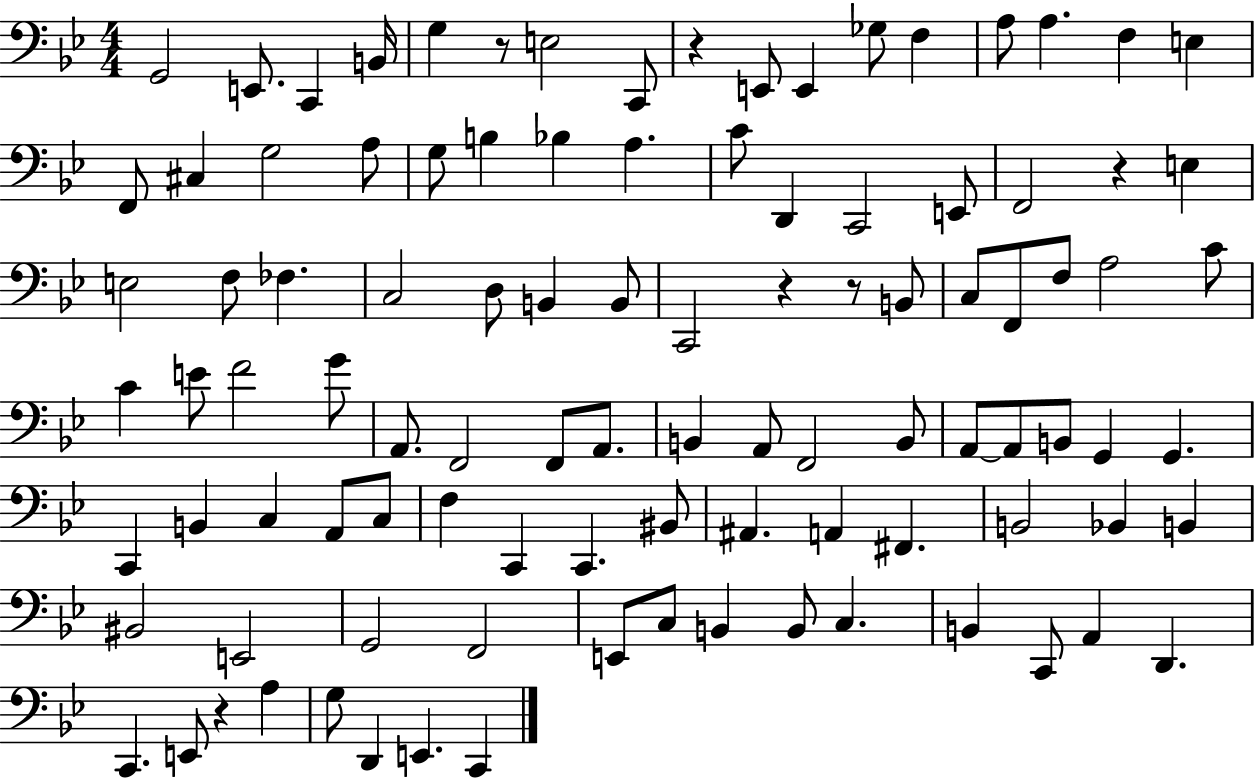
X:1
T:
M:4/4
L:1/8
K:Bb clef=bass
G,,4 =E,,3/2 C,,2 =B,,/2 | G,2 z =E,4 C,, | z2 =E,, =E,,2 _G, F,2 | A, A,3 F,2 =E,2 |
F,, ^C,2 G,4 A, | G, =B,2 _B,2 A,3 | C D,,2 C,,4 =E,, | F,,4 z2 =E,2 |
=E,4 F, _F,3 | C,4 D, =B,,2 =B,, | C,,4 z2 z =B,, | C, F,, F, A,4 C |
C2 =E F4 G | A,,3/2 F,,4 F,, A,,3/2 | =B,,2 A,, F,,4 =B,, | A,,- A,, =B,, G,,2 G,,3 |
C,,2 =B,,2 C,2 A,, C, | F,2 C,,2 C,,3 ^B,, | ^A,,3 =A,,2 ^F,,3 | =B,,4 _B,,2 =B,,2 |
^B,,4 =E,,4 | G,,4 F,,4 | =E,, C, =B,,2 =B,, C,3 | =B,,2 C,, A,,2 D,,3 |
C,,3 =E,, z2 A,2 | G, D,,2 =E,,3 C,,2 |]